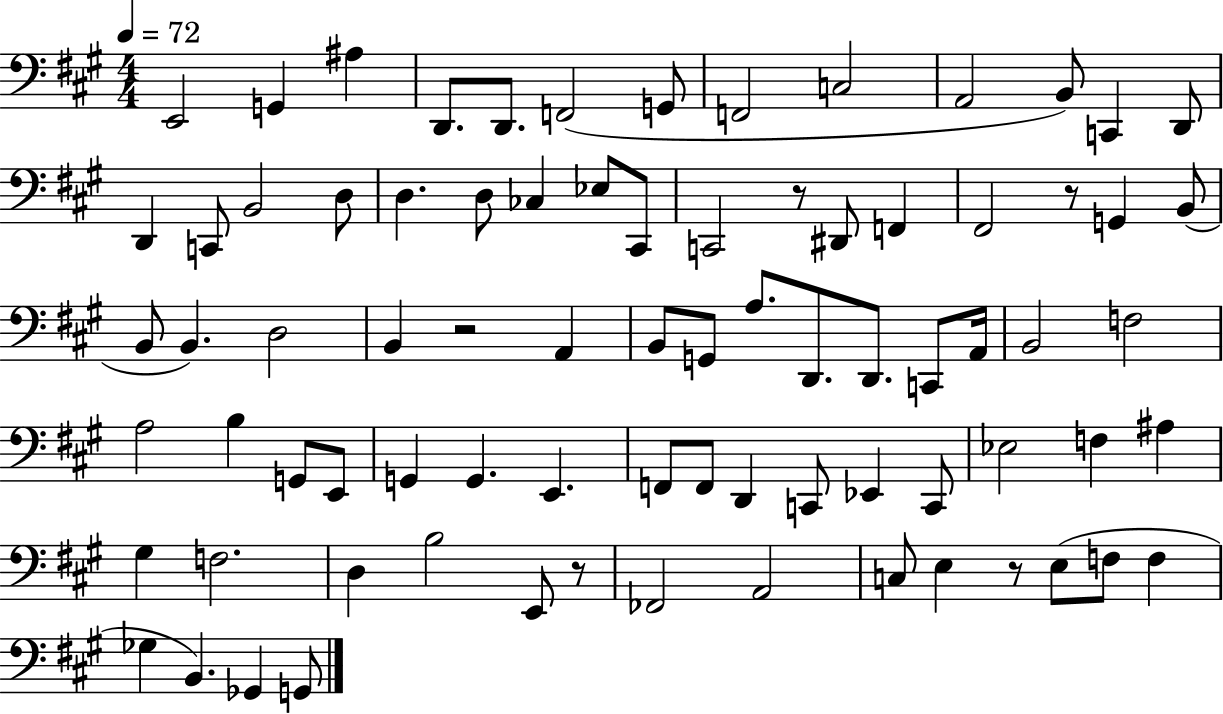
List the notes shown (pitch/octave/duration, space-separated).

E2/h G2/q A#3/q D2/e. D2/e. F2/h G2/e F2/h C3/h A2/h B2/e C2/q D2/e D2/q C2/e B2/h D3/e D3/q. D3/e Cb3/q Eb3/e C#2/e C2/h R/e D#2/e F2/q F#2/h R/e G2/q B2/e B2/e B2/q. D3/h B2/q R/h A2/q B2/e G2/e A3/e. D2/e. D2/e. C2/e A2/s B2/h F3/h A3/h B3/q G2/e E2/e G2/q G2/q. E2/q. F2/e F2/e D2/q C2/e Eb2/q C2/e Eb3/h F3/q A#3/q G#3/q F3/h. D3/q B3/h E2/e R/e Fb2/h A2/h C3/e E3/q R/e E3/e F3/e F3/q Gb3/q B2/q. Gb2/q G2/e